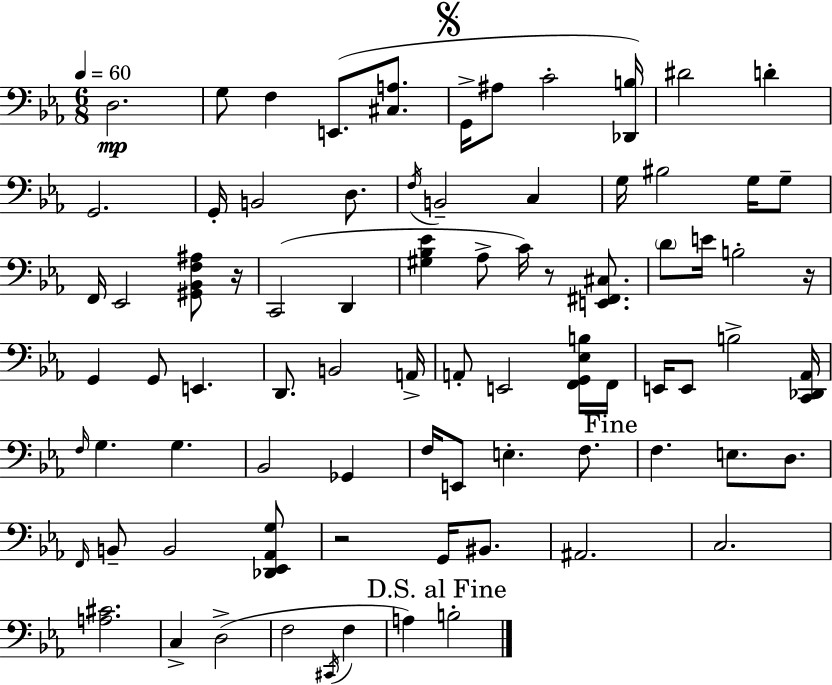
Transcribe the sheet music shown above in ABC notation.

X:1
T:
M:6/8
L:1/8
Q:1/4=60
K:Eb clef=bass
!mp!D,6 | G, F,2 (=E,,3/2 [^C,=A,]3/2 !segno!| !accent!G,,/2 ^A, .C4 [_D,,=B,]/2) | ^D4 .=D2 |
G,,6 | .G,,/2 =B,,4 D,3/2 | {/F,/2} !tenuto!=B,,4 C,2 | G,/2 ^B,4 G,/2 !tenuto!G, |
F,,/2 E,,4 [^G,,B,,F,^A,] z/2 | (C,,4 D,,2 | [^G,B,E]2 !accent!A, C/2) z [=E,,^F,,^C,]3/2 | D =E/2 .=B,4 z/2 |
G,,2 G,, =E,,3 | D,,3/2 =B,,4 !accent!=A,,/2 | .=A,, =E,,4 [F,,G,,_E,=B,]/2 F,,/2 | =E,,/2 =E,, !accent!=B,4 [C,,_D,,A,,]/2 |
{F,/2} G,3 G,3 | B,,4 _G,,2 | F,/2 =E,, .=E,3 F,3/2 "^Fine"| F,3 =E,3/2 D,3/2 |
{F,,/2} !tenuto!=B,, =B,,4 [_D,,E,,A,,G,] | z4 G,,/2 ^B,,3/2 | ^A,,6 | C,6 |
[=A,^C]6 | !accent!C,2 (!accent!D,4 | F,4 {/^C,,/2} F,2 | =A,2) .=B,4 "^D.S. al Fine"|]